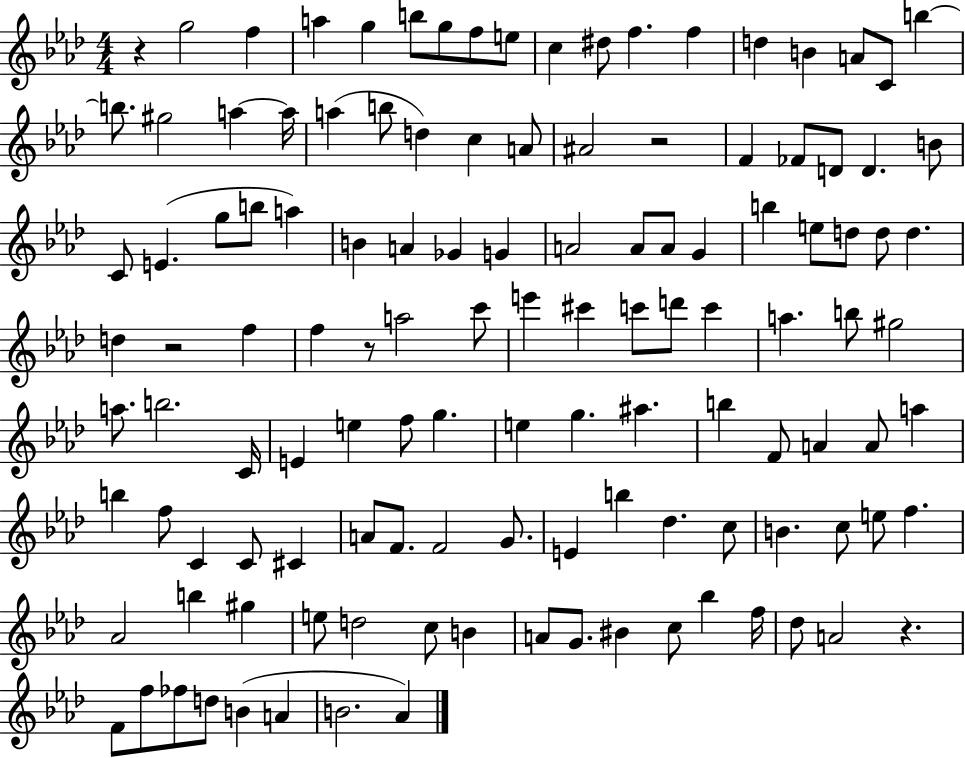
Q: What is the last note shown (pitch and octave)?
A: Ab4